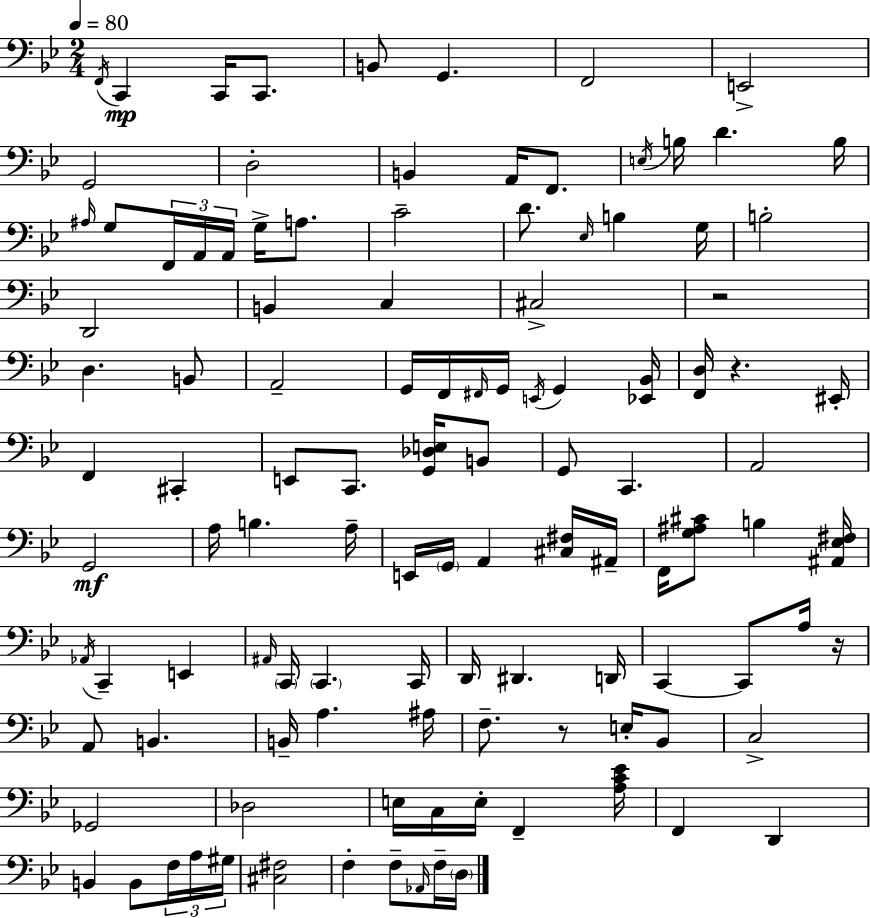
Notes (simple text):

{F2/s} C2/q C2/s C2/e. B2/e G2/q. F2/h E2/h G2/h D3/h B2/q A2/s F2/e. {E3/s} B3/s D4/q. B3/s {A#3/s} G3/e 3(F2/s A2/s A2/s) G3/s A3/e. C4/h D4/e. {Eb3/s} B3/q G3/s B3/h D2/h B2/q C3/q C#3/h R/h D3/q. B2/e A2/h G2/s F2/s {F#2/s} G2/s {E2/s} G2/q [Eb2,Bb2]/s [F2,D3]/s R/q. E#2/s F2/q C#2/q E2/e C2/e. [G2,Db3,E3]/s B2/e G2/e C2/q. A2/h G2/h A3/s B3/q. A3/s E2/s G2/s A2/q [C#3,F#3]/s A#2/s F2/s [G3,A#3,C#4]/e B3/q [A#2,Eb3,F#3]/s {Ab2/s} C2/q E2/q {A#2/s} C2/s C2/q. C2/s D2/s D#2/q. D2/s C2/q C2/e A3/s R/s A2/e B2/q. B2/s A3/q. A#3/s F3/e. R/e E3/s Bb2/e C3/h Gb2/h Db3/h E3/s C3/s E3/s F2/q [A3,C4,Eb4]/s F2/q D2/q B2/q B2/e 3(F3/s A3/s G#3/s) [C#3,F#3]/h F3/q F3/e {Ab2/s} F3/s D3/s